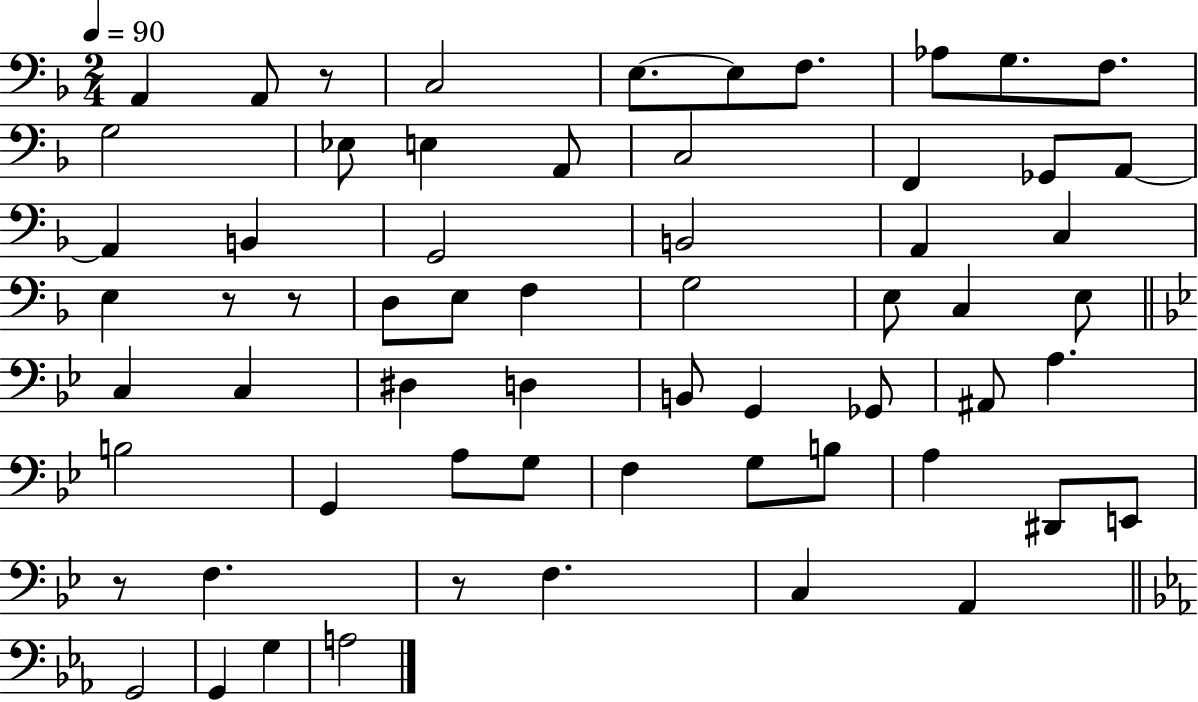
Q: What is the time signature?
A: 2/4